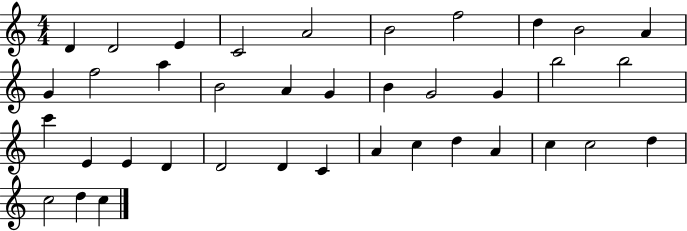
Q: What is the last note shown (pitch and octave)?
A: C5